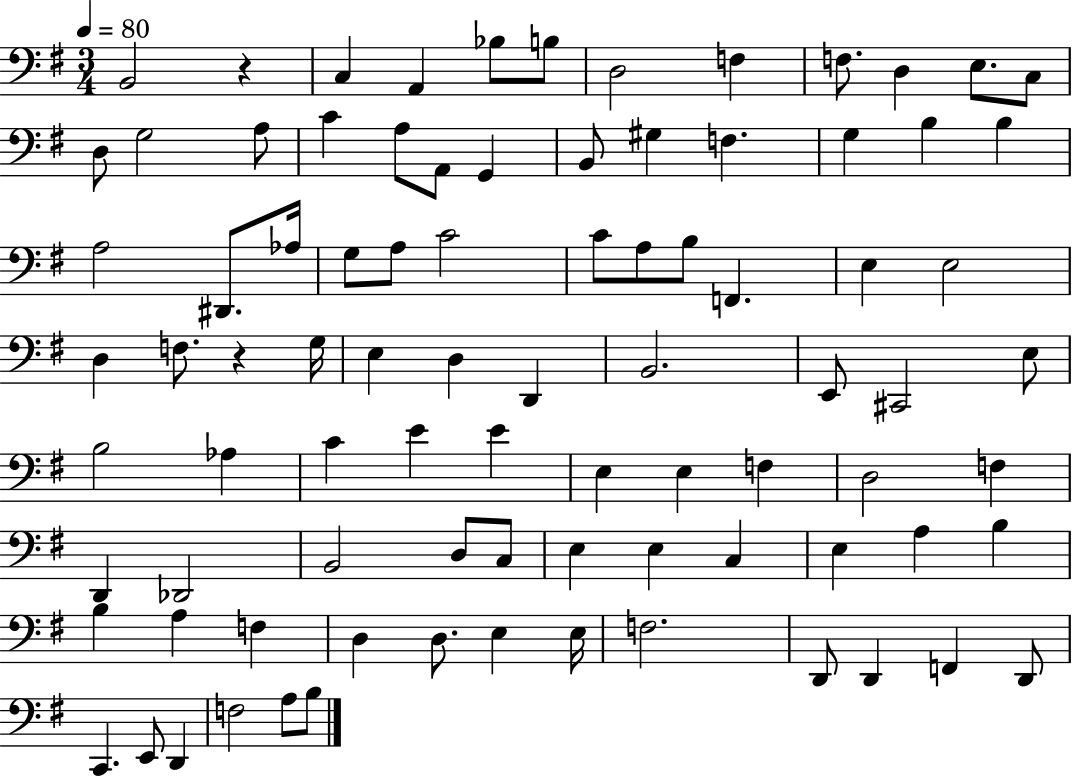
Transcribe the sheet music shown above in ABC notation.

X:1
T:
M:3/4
L:1/8
Q:1/4=80
K:G clef=bass
B,,4 z2 | C,2 A,,2 _B, =B, | D,4 =F,2 | =F,3/2 D,2 E,3/2 C, |
D, G,4 A, | C2 A, A,, G,,2 | B,, ^G,2 =F,3 | G,2 B,2 B,2 |
A,4 ^D,,3/2 _A,/2 | G, A, C4 | C A, B, =F,,3 | E,2 E,4 |
D,2 =F,3/2 z2 G,/2 | E,2 D,2 D,,2 | B,,6 | E,, ^C,,4 E, |
B,4 _A,2 | C2 E2 E2 | E,2 E,2 =F,2 | D,4 =F,2 |
D,,2 _D,,4 | B,,4 D, C, | E,2 E,2 C,2 | E,2 A,2 B,2 |
B,2 A,2 =F,2 | D,2 D,3/2 E,2 E,/2 | =F,6 | D,, D,,2 =F,,2 D,, |
C,,3 E,, D,,2 | =F,4 A, B, |]